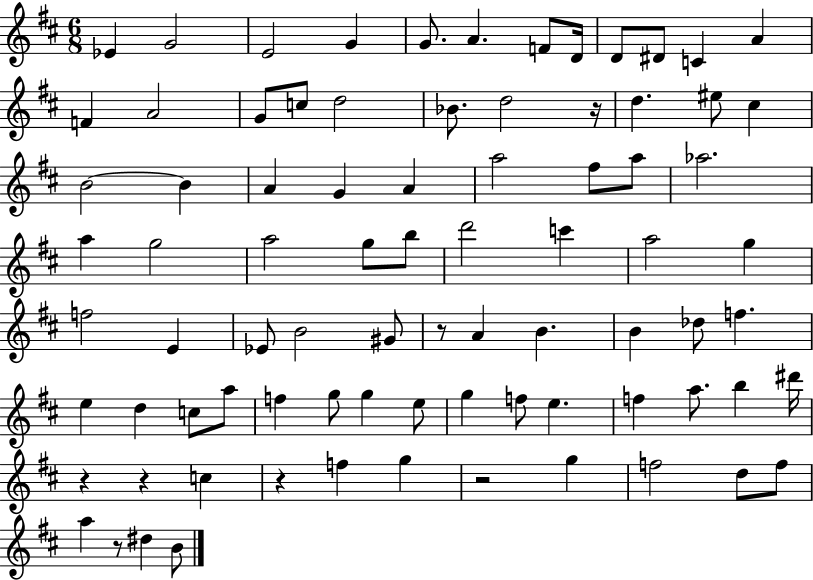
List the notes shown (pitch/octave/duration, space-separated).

Eb4/q G4/h E4/h G4/q G4/e. A4/q. F4/e D4/s D4/e D#4/e C4/q A4/q F4/q A4/h G4/e C5/e D5/h Bb4/e. D5/h R/s D5/q. E#5/e C#5/q B4/h B4/q A4/q G4/q A4/q A5/h F#5/e A5/e Ab5/h. A5/q G5/h A5/h G5/e B5/e D6/h C6/q A5/h G5/q F5/h E4/q Eb4/e B4/h G#4/e R/e A4/q B4/q. B4/q Db5/e F5/q. E5/q D5/q C5/e A5/e F5/q G5/e G5/q E5/e G5/q F5/e E5/q. F5/q A5/e. B5/q D#6/s R/q R/q C5/q R/q F5/q G5/q R/h G5/q F5/h D5/e F5/e A5/q R/e D#5/q B4/e